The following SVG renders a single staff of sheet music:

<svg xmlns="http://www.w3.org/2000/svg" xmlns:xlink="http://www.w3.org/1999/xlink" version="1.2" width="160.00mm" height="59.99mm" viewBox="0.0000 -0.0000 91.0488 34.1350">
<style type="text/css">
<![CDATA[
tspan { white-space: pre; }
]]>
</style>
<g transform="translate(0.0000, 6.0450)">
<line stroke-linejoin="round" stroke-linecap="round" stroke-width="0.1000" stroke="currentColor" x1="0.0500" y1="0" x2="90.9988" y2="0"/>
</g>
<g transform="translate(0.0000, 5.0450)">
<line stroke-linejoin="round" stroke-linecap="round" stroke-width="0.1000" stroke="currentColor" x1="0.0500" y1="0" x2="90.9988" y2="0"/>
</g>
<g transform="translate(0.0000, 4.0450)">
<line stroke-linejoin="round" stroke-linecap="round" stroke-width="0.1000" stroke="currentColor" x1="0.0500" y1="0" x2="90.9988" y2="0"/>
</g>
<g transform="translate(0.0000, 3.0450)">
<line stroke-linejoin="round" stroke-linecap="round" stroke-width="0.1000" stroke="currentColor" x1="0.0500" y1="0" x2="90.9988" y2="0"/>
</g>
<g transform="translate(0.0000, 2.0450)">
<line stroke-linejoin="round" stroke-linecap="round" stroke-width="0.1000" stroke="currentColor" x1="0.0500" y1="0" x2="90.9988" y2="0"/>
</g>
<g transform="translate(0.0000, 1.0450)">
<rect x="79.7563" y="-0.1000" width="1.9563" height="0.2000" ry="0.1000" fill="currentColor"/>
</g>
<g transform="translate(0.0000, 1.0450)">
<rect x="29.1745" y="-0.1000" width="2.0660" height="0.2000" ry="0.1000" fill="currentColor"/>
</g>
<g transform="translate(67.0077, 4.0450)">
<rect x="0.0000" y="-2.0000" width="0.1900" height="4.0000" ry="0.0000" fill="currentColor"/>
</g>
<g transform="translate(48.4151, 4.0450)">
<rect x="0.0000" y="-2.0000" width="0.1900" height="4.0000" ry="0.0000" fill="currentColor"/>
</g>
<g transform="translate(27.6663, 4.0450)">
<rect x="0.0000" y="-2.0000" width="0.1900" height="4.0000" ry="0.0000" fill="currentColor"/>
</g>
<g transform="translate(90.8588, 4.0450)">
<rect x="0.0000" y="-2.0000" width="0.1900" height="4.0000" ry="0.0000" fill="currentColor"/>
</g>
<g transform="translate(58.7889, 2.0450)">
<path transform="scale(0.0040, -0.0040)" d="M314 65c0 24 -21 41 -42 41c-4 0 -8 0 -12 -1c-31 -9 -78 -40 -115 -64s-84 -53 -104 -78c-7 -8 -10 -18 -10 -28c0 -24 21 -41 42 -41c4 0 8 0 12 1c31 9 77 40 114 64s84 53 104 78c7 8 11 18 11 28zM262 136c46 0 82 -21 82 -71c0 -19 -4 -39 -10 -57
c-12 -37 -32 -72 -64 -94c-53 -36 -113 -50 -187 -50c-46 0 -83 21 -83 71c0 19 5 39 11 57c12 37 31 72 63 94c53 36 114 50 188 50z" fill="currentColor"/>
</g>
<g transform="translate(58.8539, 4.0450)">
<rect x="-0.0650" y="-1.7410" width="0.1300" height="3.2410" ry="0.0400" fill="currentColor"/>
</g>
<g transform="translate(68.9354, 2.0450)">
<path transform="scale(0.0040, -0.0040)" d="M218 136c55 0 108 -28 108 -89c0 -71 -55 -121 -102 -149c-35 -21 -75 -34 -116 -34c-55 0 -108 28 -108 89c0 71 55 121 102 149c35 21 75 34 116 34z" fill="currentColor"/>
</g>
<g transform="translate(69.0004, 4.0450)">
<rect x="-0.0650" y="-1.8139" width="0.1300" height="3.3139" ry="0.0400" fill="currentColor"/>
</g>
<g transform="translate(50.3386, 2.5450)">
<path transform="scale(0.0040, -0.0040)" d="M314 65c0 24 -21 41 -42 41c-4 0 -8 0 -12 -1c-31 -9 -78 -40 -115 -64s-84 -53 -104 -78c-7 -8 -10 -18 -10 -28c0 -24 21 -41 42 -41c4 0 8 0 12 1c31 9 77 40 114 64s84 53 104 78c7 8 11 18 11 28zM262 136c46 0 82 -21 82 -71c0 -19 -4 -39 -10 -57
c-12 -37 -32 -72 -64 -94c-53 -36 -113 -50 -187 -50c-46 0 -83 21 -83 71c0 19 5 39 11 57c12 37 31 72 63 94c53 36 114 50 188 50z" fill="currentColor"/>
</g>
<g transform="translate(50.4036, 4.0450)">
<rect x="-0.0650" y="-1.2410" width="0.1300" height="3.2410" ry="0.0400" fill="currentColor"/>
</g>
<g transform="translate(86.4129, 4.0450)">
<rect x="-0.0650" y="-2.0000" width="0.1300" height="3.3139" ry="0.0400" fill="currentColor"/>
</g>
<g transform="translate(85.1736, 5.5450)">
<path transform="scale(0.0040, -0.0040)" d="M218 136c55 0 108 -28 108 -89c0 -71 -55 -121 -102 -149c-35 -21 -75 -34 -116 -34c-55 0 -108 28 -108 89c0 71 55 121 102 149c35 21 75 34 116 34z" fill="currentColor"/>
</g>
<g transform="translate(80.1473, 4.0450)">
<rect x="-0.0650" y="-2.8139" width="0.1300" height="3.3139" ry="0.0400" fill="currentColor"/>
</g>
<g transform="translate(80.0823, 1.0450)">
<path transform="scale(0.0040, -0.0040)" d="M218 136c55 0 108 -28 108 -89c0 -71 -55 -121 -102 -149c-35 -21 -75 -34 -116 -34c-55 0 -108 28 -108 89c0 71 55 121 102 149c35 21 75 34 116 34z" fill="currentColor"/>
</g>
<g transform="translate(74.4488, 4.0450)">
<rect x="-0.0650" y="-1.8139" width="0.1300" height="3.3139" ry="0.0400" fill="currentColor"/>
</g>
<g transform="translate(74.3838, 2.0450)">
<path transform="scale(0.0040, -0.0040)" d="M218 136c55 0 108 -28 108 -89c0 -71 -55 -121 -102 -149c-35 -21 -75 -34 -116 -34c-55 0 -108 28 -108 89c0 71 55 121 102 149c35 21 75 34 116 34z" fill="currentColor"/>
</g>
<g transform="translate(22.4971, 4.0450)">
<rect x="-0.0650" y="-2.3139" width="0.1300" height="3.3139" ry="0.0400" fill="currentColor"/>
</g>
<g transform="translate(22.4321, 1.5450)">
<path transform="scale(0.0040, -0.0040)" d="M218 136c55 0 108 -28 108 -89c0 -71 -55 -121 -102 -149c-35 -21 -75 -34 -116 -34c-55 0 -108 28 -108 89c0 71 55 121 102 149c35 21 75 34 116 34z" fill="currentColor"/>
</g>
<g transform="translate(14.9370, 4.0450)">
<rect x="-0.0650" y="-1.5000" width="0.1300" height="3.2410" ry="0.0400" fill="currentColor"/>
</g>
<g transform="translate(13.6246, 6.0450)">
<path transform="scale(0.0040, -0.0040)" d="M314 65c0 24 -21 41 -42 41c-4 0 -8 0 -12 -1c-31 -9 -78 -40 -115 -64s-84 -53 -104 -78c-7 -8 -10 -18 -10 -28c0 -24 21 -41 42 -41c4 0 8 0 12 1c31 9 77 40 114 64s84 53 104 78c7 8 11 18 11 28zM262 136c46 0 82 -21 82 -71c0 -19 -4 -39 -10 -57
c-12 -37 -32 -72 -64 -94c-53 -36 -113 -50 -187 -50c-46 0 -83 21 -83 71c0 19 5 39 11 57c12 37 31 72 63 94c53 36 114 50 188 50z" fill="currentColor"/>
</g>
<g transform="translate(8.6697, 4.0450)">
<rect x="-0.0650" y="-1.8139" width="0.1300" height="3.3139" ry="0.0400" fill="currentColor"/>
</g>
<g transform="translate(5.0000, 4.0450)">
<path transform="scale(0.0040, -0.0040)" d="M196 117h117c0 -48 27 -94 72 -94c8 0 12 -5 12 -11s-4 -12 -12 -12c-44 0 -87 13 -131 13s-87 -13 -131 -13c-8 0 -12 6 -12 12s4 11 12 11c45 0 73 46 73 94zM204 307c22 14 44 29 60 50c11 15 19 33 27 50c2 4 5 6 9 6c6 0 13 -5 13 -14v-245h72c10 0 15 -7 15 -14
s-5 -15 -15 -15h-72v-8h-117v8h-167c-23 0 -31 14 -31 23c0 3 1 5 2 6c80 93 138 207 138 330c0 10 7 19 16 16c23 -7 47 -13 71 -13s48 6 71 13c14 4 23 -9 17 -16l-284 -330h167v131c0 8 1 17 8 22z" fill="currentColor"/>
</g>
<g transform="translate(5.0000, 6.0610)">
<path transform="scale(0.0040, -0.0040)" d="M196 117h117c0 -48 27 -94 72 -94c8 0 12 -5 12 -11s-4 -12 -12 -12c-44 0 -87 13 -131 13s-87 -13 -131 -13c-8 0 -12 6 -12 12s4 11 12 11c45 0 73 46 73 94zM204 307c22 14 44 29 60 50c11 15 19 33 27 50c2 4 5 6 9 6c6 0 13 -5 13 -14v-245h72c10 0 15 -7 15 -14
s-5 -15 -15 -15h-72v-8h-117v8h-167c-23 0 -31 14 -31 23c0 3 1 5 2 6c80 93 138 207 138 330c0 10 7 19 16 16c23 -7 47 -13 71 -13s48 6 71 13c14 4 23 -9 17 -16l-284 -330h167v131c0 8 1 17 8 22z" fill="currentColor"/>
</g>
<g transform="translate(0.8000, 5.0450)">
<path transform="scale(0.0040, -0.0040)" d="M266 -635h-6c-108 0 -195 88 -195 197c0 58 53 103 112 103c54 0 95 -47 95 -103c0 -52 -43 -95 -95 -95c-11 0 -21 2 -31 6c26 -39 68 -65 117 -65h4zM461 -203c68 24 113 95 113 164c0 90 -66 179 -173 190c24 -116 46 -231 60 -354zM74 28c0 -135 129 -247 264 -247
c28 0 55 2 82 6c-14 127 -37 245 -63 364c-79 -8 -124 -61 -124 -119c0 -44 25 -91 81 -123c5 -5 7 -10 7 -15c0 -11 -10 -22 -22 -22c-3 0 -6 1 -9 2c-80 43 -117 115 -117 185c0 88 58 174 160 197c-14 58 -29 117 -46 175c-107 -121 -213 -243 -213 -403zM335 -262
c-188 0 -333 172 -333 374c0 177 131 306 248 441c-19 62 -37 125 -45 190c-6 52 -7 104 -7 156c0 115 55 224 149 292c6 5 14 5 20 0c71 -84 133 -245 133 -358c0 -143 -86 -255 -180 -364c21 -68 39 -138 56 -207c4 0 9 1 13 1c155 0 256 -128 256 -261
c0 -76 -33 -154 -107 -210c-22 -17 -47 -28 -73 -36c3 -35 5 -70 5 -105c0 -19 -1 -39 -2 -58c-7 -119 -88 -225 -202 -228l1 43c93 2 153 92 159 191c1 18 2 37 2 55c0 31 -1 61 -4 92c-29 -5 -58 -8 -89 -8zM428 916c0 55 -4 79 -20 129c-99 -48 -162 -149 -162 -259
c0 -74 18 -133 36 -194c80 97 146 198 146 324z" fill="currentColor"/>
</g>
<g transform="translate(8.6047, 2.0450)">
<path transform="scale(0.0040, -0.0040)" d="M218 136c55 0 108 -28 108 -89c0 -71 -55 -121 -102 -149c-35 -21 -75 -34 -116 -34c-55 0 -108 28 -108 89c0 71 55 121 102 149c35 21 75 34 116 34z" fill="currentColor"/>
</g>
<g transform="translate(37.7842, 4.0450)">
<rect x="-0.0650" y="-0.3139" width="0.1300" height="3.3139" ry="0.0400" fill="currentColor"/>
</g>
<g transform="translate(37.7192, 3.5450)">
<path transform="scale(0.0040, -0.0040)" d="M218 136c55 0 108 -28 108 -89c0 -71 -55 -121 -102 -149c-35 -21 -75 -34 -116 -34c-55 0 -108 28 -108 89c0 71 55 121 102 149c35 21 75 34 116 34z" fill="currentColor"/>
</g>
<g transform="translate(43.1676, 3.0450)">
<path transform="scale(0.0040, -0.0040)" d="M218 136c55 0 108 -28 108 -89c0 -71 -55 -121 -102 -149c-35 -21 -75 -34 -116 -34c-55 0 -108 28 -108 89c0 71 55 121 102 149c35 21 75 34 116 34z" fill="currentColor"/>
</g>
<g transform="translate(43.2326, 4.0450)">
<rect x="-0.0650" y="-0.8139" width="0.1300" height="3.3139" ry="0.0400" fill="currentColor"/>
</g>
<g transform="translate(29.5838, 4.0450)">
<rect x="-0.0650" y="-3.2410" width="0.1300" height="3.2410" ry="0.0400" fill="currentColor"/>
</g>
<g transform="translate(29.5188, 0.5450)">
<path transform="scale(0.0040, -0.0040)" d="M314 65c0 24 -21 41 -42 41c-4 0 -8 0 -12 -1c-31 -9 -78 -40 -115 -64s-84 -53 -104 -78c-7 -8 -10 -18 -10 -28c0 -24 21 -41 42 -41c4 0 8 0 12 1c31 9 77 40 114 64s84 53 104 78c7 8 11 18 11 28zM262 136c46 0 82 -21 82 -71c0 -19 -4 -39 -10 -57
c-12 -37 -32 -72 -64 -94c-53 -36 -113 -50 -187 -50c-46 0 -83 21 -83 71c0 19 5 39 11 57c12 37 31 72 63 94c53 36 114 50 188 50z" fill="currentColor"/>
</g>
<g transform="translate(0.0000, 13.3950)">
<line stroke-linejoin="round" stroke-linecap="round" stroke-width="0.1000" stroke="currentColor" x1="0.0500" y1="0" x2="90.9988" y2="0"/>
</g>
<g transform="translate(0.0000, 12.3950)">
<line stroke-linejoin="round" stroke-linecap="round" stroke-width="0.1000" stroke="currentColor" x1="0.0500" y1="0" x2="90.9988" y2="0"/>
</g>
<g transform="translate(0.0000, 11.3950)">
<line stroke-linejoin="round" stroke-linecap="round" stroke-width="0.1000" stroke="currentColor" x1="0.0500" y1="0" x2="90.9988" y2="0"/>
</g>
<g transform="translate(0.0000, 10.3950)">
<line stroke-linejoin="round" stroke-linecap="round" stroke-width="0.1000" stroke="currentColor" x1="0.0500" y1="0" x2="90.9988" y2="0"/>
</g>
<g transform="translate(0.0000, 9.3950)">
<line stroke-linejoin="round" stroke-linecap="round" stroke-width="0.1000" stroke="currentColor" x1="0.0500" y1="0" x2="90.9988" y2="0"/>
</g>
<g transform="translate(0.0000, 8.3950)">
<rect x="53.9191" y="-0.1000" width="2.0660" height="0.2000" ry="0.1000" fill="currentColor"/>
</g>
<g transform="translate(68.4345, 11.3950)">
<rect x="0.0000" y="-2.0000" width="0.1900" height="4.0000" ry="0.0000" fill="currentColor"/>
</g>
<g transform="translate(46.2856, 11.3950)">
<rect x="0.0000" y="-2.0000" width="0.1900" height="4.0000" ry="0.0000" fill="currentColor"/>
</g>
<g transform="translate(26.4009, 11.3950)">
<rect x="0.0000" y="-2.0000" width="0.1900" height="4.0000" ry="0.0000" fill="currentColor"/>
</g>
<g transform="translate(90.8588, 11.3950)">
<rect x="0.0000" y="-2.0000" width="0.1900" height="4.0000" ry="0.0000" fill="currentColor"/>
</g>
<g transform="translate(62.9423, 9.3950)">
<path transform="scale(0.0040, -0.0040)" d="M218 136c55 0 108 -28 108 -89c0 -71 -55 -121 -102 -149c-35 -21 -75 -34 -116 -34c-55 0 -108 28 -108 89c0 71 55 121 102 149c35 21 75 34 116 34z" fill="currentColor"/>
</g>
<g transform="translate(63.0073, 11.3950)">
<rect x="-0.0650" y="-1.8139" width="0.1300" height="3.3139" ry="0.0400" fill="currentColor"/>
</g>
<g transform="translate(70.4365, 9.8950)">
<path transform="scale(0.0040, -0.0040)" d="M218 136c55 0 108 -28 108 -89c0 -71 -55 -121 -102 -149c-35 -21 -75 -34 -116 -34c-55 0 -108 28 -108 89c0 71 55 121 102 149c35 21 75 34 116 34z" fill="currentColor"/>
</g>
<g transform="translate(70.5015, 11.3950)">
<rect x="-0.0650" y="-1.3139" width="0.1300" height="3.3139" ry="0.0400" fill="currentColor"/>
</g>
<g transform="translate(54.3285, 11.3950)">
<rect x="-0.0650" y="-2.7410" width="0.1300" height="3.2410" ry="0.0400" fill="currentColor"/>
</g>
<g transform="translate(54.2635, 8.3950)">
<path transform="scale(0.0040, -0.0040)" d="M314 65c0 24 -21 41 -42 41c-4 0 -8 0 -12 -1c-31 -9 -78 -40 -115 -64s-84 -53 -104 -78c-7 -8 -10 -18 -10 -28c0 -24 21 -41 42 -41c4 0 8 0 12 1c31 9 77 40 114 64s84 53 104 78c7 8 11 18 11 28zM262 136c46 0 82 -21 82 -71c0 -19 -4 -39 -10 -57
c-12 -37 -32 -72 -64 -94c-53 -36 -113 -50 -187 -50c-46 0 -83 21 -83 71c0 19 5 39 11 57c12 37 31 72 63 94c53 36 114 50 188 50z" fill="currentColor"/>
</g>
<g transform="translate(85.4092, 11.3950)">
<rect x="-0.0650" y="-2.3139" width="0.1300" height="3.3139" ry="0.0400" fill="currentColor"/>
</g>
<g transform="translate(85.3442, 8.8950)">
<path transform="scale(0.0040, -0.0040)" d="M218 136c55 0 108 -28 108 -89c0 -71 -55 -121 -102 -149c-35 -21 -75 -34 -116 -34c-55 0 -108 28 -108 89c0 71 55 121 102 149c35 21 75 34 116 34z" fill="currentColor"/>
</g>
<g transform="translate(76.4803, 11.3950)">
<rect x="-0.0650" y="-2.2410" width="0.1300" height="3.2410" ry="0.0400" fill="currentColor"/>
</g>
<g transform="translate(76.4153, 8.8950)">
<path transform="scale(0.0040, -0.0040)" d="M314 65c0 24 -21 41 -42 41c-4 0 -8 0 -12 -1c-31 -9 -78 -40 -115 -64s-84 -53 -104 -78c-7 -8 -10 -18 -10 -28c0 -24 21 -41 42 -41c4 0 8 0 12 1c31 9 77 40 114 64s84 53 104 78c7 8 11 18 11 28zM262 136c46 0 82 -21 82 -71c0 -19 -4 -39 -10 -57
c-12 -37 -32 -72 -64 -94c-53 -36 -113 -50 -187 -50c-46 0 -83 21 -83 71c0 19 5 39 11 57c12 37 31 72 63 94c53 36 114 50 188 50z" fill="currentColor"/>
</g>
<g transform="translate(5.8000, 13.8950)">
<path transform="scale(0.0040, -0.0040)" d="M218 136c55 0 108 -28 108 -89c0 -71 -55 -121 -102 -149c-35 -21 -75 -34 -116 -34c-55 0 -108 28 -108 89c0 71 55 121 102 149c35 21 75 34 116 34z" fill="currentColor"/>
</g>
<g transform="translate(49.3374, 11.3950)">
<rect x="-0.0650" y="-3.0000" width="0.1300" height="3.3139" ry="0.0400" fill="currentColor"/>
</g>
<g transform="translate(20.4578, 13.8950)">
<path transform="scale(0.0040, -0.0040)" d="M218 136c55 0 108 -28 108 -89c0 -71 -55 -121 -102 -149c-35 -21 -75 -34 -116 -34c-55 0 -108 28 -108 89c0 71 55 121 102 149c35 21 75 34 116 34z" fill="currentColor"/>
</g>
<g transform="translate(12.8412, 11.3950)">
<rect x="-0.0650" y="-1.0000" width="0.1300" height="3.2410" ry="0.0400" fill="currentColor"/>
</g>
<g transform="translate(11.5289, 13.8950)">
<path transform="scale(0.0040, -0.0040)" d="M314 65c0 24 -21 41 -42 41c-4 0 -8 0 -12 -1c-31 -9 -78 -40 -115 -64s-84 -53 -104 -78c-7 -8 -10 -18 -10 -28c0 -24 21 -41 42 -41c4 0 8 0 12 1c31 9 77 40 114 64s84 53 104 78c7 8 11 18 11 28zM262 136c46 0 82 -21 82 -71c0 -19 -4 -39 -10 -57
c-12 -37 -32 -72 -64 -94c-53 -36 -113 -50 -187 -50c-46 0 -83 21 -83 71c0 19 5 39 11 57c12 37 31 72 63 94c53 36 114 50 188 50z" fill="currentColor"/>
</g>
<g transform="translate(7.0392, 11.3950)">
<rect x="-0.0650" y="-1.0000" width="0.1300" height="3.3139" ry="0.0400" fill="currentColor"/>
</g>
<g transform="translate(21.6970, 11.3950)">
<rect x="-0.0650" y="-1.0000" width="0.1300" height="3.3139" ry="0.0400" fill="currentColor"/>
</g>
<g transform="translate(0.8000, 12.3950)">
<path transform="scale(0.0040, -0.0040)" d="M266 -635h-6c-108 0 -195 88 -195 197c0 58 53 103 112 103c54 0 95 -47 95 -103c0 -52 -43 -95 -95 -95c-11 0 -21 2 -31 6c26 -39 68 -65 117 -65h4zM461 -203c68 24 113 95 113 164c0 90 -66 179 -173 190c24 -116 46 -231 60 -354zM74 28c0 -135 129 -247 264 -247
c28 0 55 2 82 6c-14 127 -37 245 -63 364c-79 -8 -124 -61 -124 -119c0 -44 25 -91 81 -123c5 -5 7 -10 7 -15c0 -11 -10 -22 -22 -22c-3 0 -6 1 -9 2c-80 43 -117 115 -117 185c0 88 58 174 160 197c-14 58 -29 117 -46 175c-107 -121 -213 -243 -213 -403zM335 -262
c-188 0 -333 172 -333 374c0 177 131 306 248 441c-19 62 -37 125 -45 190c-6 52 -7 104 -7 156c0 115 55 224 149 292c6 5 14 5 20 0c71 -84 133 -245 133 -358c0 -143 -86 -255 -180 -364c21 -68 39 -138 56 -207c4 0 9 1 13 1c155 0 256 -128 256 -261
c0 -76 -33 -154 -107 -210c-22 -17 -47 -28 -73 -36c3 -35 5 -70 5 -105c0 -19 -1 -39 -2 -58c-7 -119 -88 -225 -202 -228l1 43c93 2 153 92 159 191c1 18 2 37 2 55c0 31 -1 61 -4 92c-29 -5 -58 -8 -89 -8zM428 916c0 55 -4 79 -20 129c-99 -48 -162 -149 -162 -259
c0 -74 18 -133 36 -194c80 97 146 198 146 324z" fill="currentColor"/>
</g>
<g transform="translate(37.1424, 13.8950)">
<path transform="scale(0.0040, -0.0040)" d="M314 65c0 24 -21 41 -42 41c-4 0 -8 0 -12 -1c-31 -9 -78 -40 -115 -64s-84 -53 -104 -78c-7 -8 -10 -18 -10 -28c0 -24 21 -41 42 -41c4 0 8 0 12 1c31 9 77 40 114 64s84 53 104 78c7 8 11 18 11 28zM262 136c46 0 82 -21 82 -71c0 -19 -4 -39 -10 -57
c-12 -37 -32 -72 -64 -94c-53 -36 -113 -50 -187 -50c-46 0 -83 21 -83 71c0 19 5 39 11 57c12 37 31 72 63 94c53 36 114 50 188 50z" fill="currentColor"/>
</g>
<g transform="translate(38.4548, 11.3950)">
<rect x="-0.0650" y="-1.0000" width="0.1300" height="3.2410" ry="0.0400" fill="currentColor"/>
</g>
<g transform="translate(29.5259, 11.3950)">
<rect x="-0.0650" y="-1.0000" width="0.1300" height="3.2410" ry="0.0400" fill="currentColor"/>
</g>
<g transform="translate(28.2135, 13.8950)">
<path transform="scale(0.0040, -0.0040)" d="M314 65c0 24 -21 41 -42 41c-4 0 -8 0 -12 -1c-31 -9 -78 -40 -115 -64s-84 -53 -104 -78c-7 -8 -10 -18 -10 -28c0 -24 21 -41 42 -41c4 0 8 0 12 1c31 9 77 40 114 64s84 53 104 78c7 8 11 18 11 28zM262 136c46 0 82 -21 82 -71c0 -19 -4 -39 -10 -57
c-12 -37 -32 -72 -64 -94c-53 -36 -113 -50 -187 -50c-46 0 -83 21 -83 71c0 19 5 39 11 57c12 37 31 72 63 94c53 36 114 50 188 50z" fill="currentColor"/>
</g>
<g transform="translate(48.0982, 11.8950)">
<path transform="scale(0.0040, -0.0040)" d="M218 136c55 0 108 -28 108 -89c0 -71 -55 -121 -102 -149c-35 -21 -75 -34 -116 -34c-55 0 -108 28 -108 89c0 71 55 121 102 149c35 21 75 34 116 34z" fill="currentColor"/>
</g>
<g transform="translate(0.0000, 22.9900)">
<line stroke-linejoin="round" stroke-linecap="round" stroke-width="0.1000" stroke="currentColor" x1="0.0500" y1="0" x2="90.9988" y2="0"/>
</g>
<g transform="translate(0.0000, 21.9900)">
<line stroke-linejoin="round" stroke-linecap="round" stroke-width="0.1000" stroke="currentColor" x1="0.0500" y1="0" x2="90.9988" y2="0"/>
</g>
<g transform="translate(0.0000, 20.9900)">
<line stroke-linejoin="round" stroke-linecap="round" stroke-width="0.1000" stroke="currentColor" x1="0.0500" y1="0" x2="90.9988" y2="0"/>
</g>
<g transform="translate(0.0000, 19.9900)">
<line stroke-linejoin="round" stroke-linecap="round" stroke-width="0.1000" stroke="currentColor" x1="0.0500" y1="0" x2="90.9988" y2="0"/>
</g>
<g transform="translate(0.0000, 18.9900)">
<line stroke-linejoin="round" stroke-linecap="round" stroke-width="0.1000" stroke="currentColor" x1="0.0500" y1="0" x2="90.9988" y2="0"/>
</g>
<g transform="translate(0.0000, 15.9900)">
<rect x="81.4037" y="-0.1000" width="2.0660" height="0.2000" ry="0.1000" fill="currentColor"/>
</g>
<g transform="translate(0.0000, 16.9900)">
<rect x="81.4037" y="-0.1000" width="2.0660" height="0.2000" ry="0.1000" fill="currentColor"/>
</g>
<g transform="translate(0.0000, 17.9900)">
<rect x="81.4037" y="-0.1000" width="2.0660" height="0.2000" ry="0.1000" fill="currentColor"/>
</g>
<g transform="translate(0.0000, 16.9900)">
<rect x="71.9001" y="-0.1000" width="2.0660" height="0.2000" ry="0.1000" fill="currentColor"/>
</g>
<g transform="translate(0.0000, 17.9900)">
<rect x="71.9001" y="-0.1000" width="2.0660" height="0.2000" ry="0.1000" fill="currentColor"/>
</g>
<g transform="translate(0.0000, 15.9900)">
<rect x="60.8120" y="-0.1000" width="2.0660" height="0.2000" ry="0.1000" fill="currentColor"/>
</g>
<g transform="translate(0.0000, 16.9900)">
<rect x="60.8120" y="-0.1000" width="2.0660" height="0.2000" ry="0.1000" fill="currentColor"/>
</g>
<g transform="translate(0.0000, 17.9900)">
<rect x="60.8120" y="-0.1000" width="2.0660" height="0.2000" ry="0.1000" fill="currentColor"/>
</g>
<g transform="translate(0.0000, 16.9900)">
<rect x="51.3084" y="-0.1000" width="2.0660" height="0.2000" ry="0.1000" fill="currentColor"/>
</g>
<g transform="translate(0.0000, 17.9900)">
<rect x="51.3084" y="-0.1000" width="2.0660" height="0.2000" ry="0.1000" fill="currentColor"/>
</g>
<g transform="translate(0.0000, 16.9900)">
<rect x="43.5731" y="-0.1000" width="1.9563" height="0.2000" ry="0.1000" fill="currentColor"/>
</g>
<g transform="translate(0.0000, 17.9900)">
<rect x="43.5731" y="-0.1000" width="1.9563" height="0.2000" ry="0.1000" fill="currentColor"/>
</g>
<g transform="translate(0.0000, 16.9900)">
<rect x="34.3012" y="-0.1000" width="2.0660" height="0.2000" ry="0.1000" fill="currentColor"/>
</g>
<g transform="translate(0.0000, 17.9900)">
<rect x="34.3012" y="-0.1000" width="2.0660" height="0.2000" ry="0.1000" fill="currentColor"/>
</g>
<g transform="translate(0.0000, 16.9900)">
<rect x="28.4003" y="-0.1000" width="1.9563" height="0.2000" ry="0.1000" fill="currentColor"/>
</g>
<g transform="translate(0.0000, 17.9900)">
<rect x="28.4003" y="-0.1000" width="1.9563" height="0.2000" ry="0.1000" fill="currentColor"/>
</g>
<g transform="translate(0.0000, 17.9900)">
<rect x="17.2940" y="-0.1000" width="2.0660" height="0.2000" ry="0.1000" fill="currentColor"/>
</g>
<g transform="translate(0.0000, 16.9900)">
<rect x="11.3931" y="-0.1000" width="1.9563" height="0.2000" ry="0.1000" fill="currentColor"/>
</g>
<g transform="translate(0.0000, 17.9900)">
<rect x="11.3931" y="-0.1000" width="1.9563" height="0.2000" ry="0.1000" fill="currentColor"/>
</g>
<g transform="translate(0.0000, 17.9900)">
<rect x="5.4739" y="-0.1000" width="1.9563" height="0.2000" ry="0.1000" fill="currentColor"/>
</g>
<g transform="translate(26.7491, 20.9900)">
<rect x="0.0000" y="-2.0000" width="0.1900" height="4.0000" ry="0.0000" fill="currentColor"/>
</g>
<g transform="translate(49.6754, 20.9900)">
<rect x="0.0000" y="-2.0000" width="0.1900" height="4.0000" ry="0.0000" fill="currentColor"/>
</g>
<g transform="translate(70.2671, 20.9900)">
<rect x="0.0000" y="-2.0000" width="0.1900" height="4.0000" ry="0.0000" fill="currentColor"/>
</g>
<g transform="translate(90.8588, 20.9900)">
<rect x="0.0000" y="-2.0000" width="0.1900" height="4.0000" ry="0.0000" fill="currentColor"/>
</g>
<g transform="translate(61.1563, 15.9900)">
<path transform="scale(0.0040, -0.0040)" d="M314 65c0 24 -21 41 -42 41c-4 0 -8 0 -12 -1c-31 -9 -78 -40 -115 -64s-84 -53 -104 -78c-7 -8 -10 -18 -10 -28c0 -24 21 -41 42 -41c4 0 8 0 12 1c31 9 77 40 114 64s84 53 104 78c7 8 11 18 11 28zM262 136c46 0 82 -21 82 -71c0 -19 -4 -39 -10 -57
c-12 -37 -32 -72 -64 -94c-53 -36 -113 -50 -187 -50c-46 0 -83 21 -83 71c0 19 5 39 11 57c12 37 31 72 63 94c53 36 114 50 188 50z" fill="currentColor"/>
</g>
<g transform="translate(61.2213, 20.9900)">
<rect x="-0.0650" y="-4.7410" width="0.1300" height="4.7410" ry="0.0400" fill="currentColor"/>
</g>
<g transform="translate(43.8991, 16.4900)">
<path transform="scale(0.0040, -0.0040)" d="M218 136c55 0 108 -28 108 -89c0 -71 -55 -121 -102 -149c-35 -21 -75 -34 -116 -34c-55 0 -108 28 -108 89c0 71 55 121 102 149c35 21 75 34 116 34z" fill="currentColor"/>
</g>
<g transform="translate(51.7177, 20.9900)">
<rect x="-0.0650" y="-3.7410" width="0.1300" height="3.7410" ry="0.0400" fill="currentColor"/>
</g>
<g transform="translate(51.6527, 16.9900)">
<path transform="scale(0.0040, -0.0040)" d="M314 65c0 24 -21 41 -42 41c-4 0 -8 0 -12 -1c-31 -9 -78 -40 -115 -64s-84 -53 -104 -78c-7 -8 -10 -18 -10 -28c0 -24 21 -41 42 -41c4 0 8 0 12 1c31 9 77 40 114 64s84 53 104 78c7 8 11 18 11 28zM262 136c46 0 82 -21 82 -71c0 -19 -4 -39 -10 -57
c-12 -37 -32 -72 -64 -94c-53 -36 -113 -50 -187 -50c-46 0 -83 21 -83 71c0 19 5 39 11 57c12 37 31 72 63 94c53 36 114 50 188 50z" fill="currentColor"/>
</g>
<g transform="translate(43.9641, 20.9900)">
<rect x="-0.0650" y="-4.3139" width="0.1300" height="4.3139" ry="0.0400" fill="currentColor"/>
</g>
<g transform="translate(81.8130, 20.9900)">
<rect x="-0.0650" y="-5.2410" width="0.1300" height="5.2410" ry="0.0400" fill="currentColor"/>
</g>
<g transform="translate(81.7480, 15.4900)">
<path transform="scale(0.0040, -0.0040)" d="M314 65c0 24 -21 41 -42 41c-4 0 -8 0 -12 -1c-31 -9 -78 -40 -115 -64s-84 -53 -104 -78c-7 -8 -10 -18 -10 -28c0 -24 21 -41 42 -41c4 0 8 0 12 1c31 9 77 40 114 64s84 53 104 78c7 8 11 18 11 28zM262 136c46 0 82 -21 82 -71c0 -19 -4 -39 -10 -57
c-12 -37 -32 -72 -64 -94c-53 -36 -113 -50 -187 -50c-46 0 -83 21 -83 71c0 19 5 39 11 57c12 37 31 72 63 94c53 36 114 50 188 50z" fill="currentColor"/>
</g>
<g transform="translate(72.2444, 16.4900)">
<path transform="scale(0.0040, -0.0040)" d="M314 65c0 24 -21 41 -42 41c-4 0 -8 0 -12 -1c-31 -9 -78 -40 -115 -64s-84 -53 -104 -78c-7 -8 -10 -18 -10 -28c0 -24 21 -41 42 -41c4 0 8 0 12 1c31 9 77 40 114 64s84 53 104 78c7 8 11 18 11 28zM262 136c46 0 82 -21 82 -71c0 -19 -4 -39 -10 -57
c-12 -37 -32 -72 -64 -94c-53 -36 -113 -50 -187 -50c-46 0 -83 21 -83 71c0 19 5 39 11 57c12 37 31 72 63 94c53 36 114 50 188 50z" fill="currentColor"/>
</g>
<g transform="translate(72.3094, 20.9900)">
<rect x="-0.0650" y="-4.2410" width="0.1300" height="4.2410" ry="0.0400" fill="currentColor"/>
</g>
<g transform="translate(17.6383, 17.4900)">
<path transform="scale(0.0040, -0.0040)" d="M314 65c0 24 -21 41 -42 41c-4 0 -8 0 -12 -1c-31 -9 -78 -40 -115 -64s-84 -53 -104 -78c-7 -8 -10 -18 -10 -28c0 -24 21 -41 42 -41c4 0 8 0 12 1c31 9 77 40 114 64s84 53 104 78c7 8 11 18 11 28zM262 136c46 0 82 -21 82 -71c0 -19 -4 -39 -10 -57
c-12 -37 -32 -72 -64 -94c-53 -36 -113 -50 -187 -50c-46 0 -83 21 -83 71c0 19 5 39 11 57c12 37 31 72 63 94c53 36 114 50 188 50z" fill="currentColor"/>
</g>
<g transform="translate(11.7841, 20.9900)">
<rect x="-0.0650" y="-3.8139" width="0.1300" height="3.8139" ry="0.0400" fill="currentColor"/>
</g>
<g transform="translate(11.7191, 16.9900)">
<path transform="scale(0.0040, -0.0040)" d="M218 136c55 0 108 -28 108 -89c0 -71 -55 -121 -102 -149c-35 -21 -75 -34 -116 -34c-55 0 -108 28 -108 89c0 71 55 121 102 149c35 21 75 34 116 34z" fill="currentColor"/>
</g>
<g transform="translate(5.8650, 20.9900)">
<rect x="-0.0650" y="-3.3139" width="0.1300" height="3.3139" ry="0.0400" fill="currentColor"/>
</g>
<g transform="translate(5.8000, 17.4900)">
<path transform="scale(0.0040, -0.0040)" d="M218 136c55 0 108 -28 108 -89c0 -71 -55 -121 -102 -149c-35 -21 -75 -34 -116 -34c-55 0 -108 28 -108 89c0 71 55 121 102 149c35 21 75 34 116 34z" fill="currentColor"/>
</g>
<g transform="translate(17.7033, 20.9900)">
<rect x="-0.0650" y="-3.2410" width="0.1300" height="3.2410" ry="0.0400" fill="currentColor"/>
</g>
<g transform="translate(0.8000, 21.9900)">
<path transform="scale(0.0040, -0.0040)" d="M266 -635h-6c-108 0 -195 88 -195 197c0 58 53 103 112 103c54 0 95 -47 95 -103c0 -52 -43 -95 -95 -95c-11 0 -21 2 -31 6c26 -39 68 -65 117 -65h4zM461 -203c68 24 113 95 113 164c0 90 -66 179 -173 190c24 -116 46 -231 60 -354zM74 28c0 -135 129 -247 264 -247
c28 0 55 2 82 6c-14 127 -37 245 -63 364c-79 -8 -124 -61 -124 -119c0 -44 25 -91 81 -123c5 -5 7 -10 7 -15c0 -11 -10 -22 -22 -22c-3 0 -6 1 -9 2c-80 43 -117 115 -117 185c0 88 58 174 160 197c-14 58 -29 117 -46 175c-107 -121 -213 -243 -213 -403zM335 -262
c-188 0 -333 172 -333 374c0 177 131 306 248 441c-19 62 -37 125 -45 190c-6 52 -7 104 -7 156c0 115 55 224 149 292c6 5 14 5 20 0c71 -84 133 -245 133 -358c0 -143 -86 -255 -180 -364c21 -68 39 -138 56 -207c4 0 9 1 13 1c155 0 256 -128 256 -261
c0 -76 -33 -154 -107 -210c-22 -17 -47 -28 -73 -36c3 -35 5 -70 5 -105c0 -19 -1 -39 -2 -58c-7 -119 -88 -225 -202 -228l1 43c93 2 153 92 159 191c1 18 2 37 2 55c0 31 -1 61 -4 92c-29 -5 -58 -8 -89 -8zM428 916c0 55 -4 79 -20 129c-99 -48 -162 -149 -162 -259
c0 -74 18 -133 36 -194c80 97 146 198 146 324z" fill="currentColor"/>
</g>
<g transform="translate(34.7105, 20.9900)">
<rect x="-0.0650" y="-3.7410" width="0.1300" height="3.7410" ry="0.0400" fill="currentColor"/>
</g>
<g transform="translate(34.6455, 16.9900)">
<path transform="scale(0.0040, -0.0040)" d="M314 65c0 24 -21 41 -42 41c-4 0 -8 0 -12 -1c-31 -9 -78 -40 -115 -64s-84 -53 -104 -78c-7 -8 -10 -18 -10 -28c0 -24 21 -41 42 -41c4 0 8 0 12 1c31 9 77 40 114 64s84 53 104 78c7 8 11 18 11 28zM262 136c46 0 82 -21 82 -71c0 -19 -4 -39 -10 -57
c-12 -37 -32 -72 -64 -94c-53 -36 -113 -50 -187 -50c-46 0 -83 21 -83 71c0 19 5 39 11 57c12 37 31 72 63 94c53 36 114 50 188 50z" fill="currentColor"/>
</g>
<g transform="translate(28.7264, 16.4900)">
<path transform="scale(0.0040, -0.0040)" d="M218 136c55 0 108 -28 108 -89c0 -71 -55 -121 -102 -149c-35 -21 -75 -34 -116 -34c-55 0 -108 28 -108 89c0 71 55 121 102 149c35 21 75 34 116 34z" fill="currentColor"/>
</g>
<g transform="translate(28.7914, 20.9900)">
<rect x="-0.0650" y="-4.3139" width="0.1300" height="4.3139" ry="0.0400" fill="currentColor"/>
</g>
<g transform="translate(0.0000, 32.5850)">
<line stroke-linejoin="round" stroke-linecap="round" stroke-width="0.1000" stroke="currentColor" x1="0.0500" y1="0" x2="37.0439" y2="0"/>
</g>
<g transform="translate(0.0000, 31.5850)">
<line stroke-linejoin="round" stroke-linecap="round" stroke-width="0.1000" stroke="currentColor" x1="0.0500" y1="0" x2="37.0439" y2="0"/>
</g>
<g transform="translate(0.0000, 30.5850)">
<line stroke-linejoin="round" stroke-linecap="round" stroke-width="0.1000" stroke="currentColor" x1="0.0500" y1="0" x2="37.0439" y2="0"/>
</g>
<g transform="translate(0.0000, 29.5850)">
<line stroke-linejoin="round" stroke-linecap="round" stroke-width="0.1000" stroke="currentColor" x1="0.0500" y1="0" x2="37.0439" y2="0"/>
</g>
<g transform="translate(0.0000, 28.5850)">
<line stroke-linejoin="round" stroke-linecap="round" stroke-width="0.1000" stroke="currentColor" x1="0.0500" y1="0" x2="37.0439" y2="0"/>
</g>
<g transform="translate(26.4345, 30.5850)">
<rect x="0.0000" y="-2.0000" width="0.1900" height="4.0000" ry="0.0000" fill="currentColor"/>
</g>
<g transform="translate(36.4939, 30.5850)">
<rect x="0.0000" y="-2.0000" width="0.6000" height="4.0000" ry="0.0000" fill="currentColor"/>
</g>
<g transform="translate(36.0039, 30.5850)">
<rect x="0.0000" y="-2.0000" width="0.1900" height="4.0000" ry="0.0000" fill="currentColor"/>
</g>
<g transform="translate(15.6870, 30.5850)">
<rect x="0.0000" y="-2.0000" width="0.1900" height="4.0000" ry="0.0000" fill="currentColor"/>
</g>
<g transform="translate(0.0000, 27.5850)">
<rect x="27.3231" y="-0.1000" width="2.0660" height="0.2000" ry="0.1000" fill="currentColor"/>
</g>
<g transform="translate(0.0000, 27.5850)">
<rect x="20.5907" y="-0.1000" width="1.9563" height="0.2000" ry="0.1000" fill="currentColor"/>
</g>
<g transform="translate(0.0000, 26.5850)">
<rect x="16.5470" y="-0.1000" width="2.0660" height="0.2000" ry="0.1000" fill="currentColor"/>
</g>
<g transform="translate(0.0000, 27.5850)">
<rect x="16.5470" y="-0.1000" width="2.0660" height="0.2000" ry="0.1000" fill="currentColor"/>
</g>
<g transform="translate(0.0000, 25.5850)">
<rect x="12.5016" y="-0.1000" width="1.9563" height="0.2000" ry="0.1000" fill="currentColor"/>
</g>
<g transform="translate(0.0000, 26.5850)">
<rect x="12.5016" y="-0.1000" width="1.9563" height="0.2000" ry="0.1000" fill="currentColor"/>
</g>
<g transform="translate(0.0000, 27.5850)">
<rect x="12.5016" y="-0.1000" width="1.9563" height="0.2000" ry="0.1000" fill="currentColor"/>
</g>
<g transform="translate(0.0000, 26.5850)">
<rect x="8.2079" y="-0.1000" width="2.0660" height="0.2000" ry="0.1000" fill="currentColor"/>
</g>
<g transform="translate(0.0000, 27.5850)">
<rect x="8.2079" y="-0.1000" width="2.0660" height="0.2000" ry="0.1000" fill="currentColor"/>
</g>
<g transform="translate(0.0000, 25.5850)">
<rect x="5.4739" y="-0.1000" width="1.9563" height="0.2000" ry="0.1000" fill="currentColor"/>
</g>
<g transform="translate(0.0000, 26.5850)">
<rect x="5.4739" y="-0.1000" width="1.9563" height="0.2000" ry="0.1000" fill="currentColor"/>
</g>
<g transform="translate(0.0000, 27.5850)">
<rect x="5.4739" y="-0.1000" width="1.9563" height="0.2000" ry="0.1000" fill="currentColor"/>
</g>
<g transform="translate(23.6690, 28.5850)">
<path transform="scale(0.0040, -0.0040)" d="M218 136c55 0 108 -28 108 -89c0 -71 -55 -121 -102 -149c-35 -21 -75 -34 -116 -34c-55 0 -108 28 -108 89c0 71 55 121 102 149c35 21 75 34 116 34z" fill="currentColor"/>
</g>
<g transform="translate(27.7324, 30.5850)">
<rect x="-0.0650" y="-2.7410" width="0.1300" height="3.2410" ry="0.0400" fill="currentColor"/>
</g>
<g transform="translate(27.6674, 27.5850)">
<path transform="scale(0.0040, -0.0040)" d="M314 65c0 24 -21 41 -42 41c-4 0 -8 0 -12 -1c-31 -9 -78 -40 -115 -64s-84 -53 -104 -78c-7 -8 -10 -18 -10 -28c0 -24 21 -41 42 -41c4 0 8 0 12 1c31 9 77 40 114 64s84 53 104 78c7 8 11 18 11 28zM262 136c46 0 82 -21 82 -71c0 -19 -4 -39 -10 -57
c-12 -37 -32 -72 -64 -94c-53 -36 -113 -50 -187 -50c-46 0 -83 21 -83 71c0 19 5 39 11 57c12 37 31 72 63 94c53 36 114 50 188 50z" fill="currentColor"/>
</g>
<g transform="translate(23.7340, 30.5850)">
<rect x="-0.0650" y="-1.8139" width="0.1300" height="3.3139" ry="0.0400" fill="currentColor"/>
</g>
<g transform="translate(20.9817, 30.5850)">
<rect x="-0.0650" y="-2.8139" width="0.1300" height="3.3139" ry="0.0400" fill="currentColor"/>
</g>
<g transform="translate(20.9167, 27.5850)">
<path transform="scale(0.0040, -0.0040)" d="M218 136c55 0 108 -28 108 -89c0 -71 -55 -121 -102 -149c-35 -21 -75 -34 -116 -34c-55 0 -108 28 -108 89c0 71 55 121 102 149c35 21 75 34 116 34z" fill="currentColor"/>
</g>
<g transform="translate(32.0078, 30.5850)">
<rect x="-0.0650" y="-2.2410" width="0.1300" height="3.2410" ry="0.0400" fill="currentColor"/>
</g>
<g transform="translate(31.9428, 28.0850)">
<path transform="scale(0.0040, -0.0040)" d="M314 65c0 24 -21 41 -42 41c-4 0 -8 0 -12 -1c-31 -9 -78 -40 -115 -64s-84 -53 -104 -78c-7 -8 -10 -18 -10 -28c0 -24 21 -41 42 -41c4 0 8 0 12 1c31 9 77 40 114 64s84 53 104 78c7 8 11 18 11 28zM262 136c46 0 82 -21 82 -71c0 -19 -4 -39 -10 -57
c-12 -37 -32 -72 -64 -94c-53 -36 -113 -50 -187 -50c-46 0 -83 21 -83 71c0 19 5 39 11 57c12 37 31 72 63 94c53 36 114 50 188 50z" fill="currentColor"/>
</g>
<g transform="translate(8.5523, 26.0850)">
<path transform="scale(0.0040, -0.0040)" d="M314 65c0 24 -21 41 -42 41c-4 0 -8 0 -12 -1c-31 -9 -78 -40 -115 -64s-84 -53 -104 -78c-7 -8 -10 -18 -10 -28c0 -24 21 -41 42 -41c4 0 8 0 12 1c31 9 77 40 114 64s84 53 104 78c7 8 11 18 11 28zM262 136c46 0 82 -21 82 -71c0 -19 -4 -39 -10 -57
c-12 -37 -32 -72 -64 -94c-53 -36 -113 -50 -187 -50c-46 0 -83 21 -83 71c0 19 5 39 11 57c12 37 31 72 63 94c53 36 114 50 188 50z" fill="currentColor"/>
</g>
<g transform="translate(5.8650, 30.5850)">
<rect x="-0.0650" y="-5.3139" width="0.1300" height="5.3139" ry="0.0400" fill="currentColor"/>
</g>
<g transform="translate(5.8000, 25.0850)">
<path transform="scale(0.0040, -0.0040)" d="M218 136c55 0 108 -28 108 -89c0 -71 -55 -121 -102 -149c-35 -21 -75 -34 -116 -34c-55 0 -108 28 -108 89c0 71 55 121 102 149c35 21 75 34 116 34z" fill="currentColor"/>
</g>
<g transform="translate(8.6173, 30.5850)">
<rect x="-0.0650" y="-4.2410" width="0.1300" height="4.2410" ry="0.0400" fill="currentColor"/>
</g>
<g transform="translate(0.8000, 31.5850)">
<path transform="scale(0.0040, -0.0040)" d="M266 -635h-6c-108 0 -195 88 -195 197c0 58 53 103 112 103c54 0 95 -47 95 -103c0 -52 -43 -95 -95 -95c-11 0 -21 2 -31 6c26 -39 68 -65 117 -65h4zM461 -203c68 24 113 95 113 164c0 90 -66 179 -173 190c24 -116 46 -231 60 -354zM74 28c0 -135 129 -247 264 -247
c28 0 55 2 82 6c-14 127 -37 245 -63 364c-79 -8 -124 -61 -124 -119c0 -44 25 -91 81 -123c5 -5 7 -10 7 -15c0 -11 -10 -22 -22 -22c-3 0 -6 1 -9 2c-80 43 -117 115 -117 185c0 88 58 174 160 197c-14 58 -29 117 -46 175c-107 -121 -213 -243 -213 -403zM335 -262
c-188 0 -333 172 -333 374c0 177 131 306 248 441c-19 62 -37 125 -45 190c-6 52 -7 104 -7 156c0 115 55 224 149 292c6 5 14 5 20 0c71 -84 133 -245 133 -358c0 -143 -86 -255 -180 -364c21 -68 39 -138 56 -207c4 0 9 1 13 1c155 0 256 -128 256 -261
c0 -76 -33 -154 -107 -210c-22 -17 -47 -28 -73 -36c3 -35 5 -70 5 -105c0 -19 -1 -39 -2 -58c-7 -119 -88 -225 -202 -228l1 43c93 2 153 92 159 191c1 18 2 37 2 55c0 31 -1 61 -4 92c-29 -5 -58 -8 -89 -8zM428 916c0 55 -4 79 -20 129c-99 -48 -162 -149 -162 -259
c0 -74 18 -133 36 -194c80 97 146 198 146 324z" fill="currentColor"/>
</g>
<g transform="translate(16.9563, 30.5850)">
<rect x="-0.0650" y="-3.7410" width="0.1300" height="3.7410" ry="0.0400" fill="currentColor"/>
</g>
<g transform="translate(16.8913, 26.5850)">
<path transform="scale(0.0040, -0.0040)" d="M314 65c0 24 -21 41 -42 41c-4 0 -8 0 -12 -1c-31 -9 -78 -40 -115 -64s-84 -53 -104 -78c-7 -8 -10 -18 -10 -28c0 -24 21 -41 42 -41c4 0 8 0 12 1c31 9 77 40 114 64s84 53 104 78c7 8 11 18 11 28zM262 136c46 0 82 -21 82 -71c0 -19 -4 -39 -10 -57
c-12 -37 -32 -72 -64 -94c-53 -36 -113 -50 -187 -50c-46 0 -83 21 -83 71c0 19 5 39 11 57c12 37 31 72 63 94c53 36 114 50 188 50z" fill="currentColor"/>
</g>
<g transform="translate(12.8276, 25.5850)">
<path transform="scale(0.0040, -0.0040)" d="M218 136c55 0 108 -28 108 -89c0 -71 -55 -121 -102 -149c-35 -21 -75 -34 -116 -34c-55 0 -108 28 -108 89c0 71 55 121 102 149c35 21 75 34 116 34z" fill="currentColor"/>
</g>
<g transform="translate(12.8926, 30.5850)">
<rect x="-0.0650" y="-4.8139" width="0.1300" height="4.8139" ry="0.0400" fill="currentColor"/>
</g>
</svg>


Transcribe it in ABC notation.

X:1
T:
M:4/4
L:1/8
K:C
f2 E4 g2 | b4 c2 d2 | e4 f4 | f2 f2 a2 F2 |
D2 D4 D2 | D4 D4 | A2 a4 f2 | e2 g4 g2 |
b2 c'2 b4 | d'2 c'4 d'2 | c'4 e'4 | d'4 f'4 |
f'2 d'4 e'2 | c'4 a2 f2 | a4 g4 |]